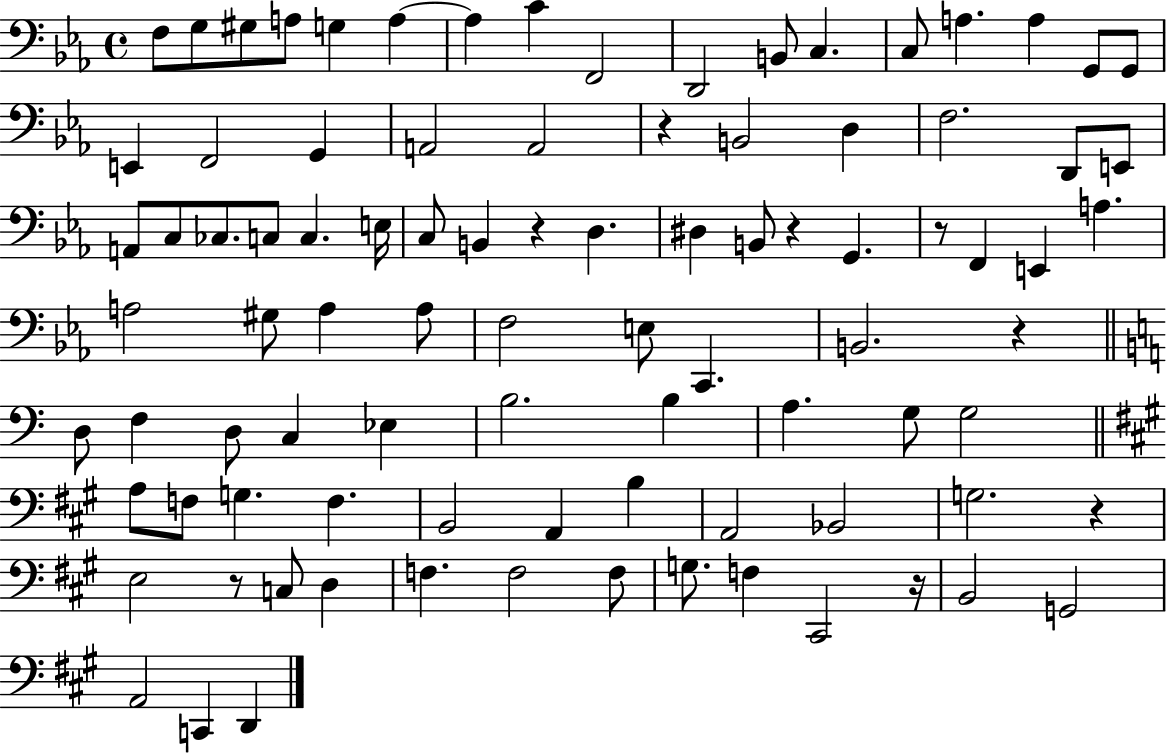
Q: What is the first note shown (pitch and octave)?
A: F3